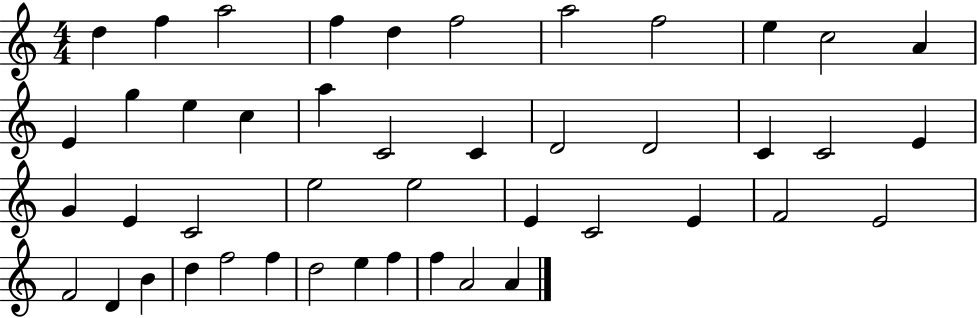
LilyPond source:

{
  \clef treble
  \numericTimeSignature
  \time 4/4
  \key c \major
  d''4 f''4 a''2 | f''4 d''4 f''2 | a''2 f''2 | e''4 c''2 a'4 | \break e'4 g''4 e''4 c''4 | a''4 c'2 c'4 | d'2 d'2 | c'4 c'2 e'4 | \break g'4 e'4 c'2 | e''2 e''2 | e'4 c'2 e'4 | f'2 e'2 | \break f'2 d'4 b'4 | d''4 f''2 f''4 | d''2 e''4 f''4 | f''4 a'2 a'4 | \break \bar "|."
}